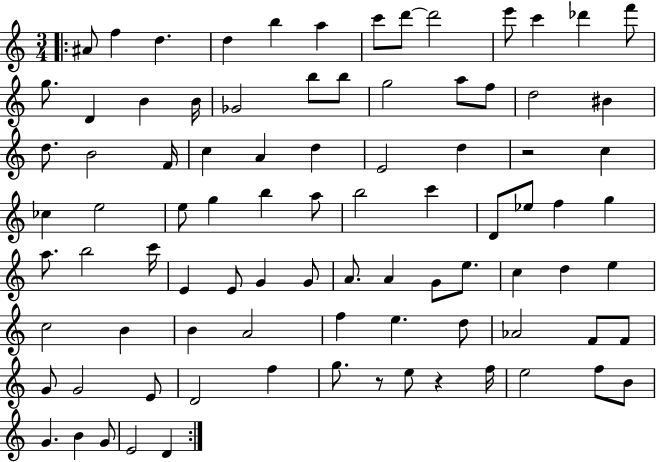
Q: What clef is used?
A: treble